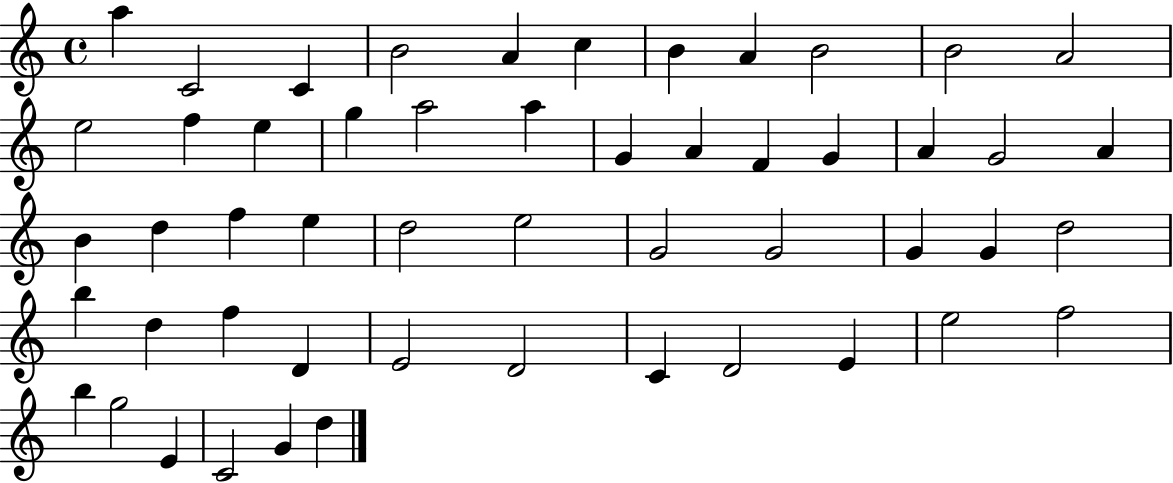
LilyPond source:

{
  \clef treble
  \time 4/4
  \defaultTimeSignature
  \key c \major
  a''4 c'2 c'4 | b'2 a'4 c''4 | b'4 a'4 b'2 | b'2 a'2 | \break e''2 f''4 e''4 | g''4 a''2 a''4 | g'4 a'4 f'4 g'4 | a'4 g'2 a'4 | \break b'4 d''4 f''4 e''4 | d''2 e''2 | g'2 g'2 | g'4 g'4 d''2 | \break b''4 d''4 f''4 d'4 | e'2 d'2 | c'4 d'2 e'4 | e''2 f''2 | \break b''4 g''2 e'4 | c'2 g'4 d''4 | \bar "|."
}